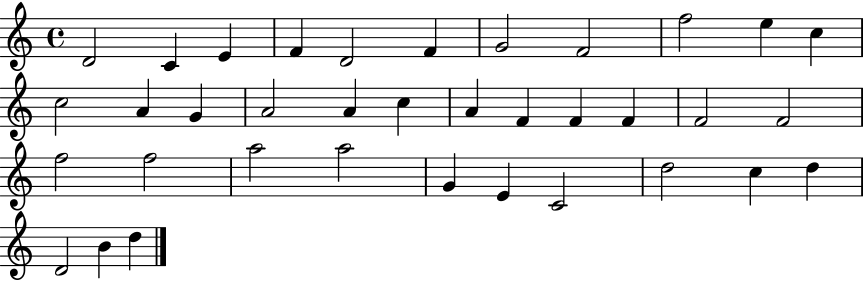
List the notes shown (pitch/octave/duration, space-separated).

D4/h C4/q E4/q F4/q D4/h F4/q G4/h F4/h F5/h E5/q C5/q C5/h A4/q G4/q A4/h A4/q C5/q A4/q F4/q F4/q F4/q F4/h F4/h F5/h F5/h A5/h A5/h G4/q E4/q C4/h D5/h C5/q D5/q D4/h B4/q D5/q